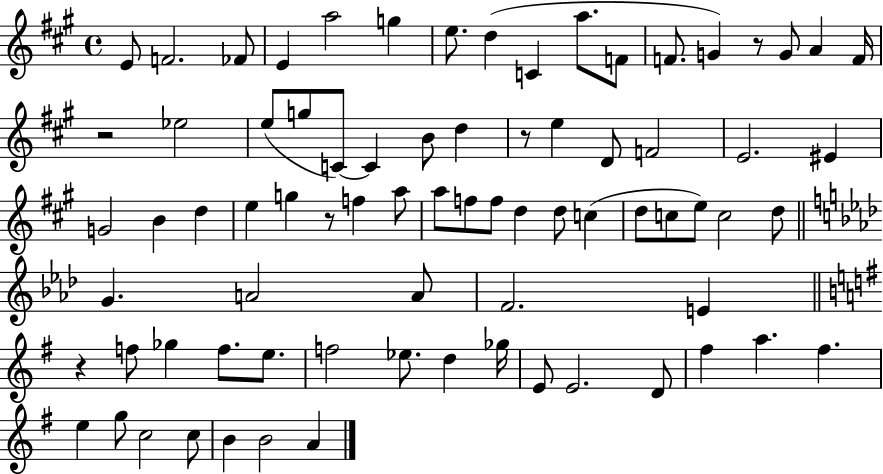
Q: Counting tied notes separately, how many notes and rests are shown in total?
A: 77